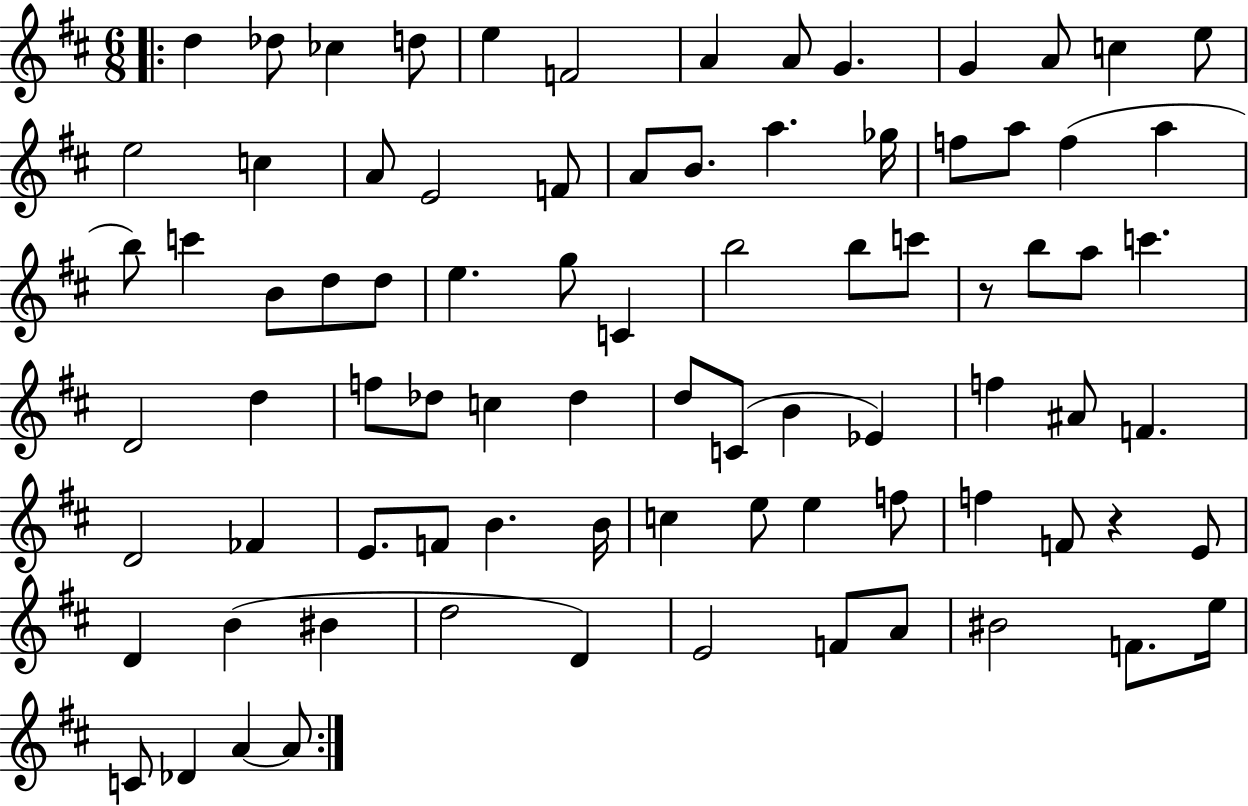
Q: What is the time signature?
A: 6/8